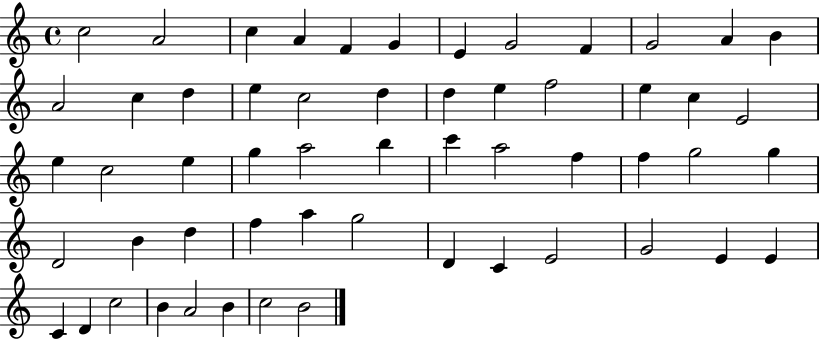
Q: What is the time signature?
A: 4/4